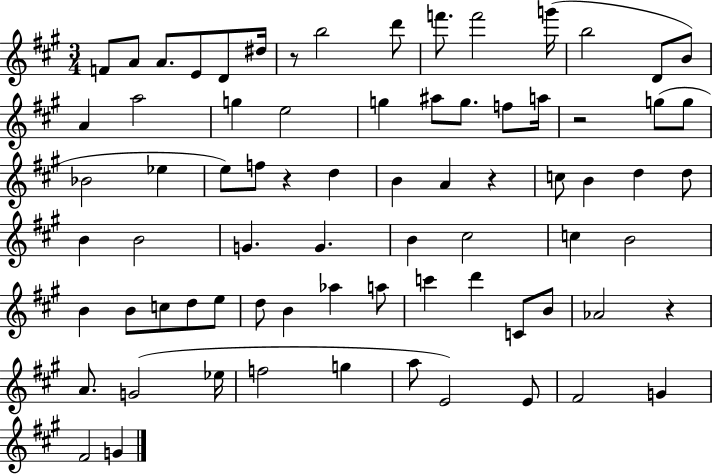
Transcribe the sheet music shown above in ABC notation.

X:1
T:
M:3/4
L:1/8
K:A
=F A A3/2 E D ^d/2 | z b4 d' | =f'3/2 =f'4 (=g'/2 | b4 D B) |
A2 a4 | =g2 e4 | =g2 ^a =g3/2 =f =a/2 | z4 (=g =g |
_B4 _e2 | e) =f z2 d2 | B2 A2 z2 | =c B2 d2 d |
B2 B4 | =G3 =G3 | B2 c4 | =c2 B4 |
B2 B =c d e | d B2 _a2 =a | =c'2 d'2 =C B | _A4 z2 |
A3/2 (=G4 _e/2 | =f4 =g2 | a E4) E | F4 =G2 |
F4 =G2 |]